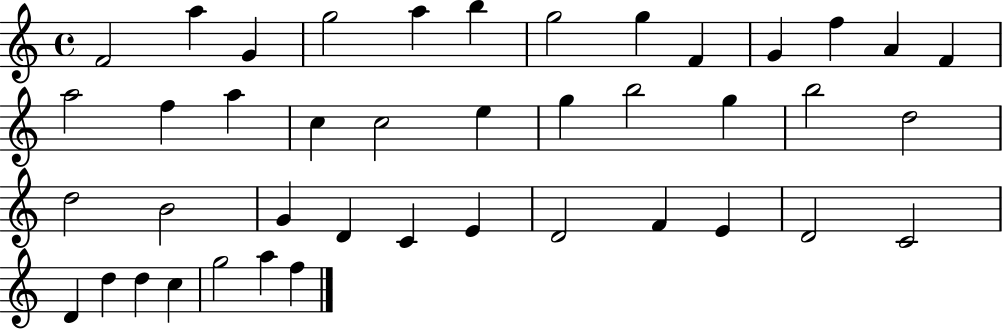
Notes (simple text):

F4/h A5/q G4/q G5/h A5/q B5/q G5/h G5/q F4/q G4/q F5/q A4/q F4/q A5/h F5/q A5/q C5/q C5/h E5/q G5/q B5/h G5/q B5/h D5/h D5/h B4/h G4/q D4/q C4/q E4/q D4/h F4/q E4/q D4/h C4/h D4/q D5/q D5/q C5/q G5/h A5/q F5/q